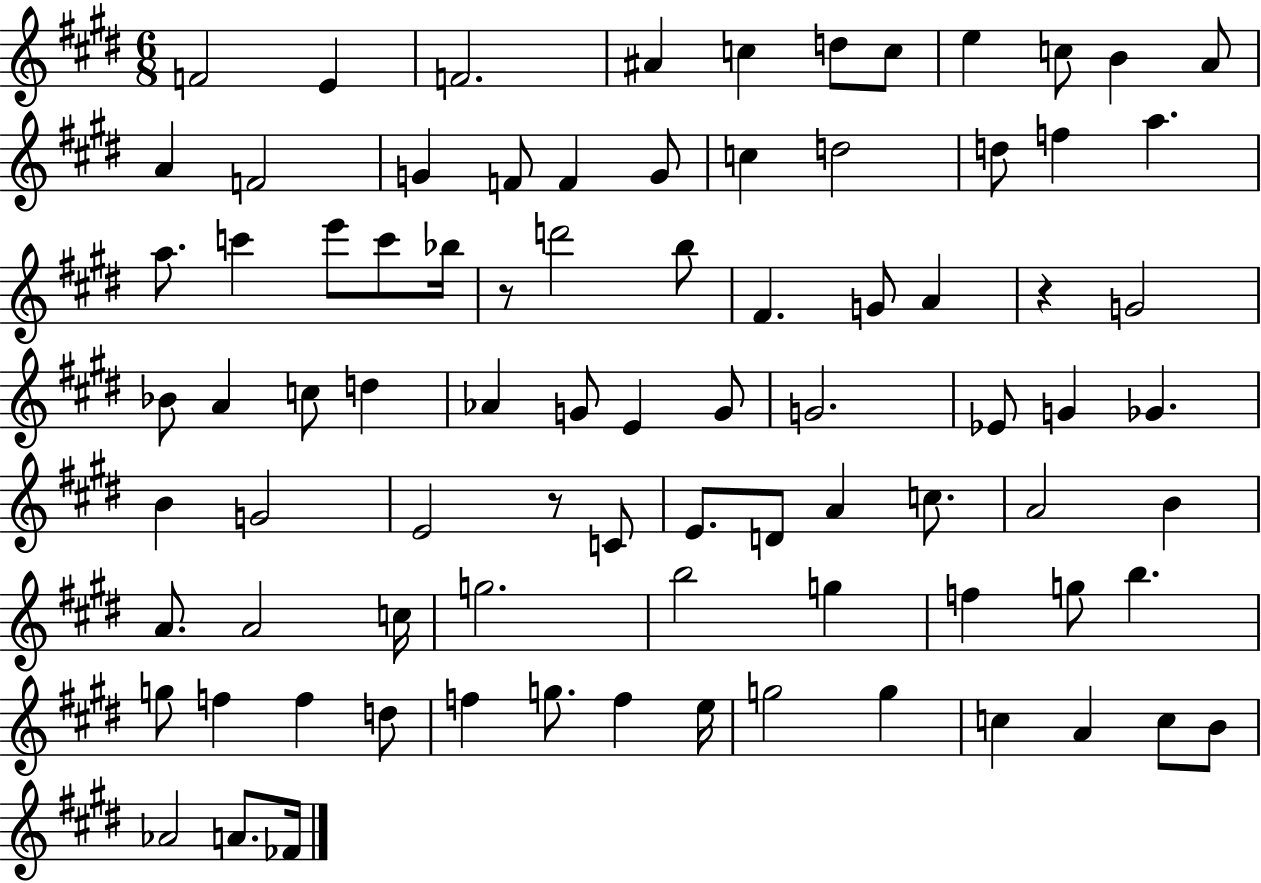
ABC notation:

X:1
T:
M:6/8
L:1/8
K:E
=F4 E2 | =F6 | ^A2 =c2 =d =c | e2 =c B2 A |
A2 =F4 | =G2 =F =F2 =G | =c2 =d4 | =d =f2 a3 |
a3/2 =c'2 e' =c' _b/2 | z =d'4 b | F3 =G A2 | z2 =G4 |
_B A2 =c =d2 | _A2 =G E2 =G | =G6 | _E =G2 _G3 |
B2 =G4 | E4 z =C | E3/2 =D A2 =c3/2 | A4 B2 |
A3/2 A4 =c/2 | =g6 | b4 =g2 | =f2 =g b3 |
=g =f2 =f2 =d | =f2 =g3/2 =f2 e/2 | =g4 =g2 | =c2 A2 =c B |
_A4 =A3/2 _F/2 |]